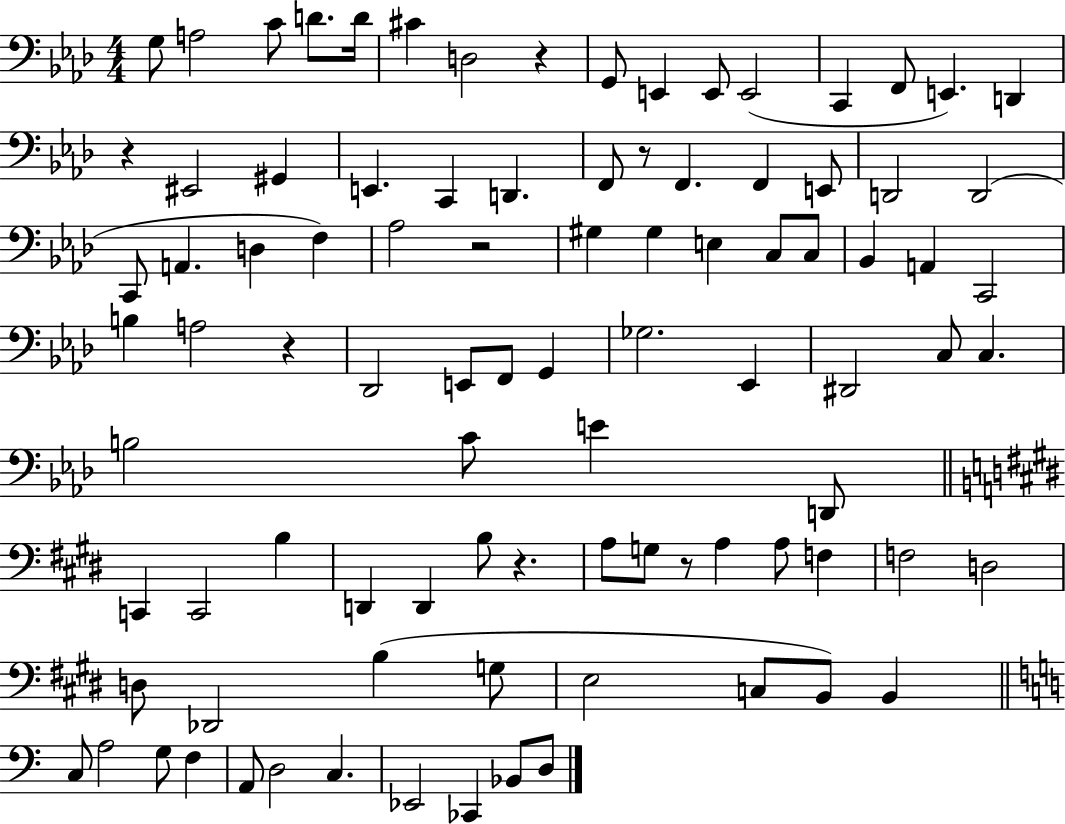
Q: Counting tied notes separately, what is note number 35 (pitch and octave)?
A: C3